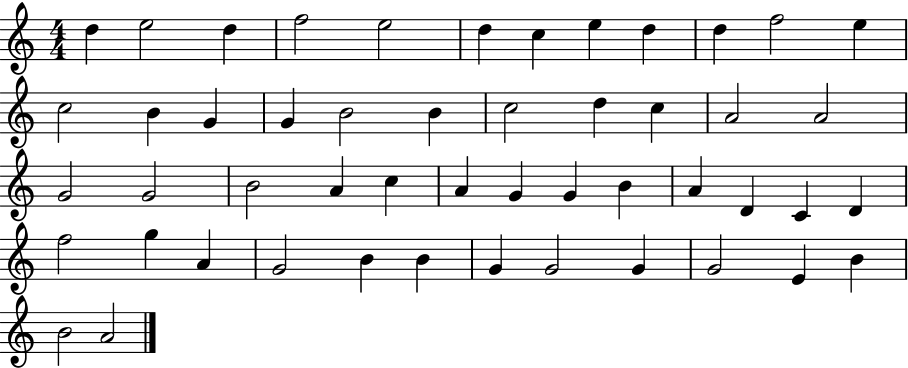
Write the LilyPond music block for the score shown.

{
  \clef treble
  \numericTimeSignature
  \time 4/4
  \key c \major
  d''4 e''2 d''4 | f''2 e''2 | d''4 c''4 e''4 d''4 | d''4 f''2 e''4 | \break c''2 b'4 g'4 | g'4 b'2 b'4 | c''2 d''4 c''4 | a'2 a'2 | \break g'2 g'2 | b'2 a'4 c''4 | a'4 g'4 g'4 b'4 | a'4 d'4 c'4 d'4 | \break f''2 g''4 a'4 | g'2 b'4 b'4 | g'4 g'2 g'4 | g'2 e'4 b'4 | \break b'2 a'2 | \bar "|."
}